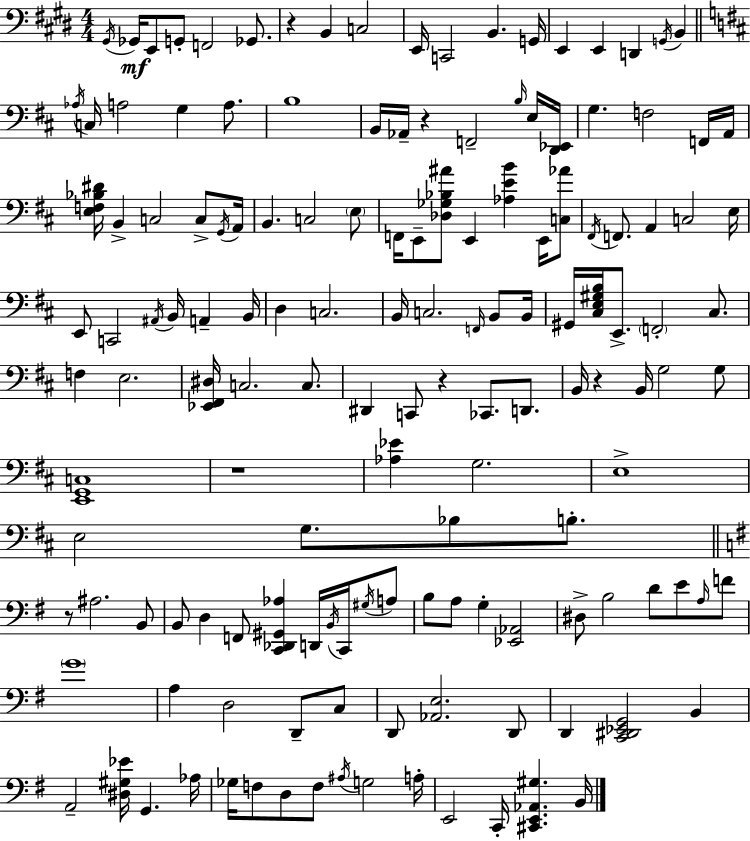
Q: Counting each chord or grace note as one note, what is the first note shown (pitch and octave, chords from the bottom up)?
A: G#2